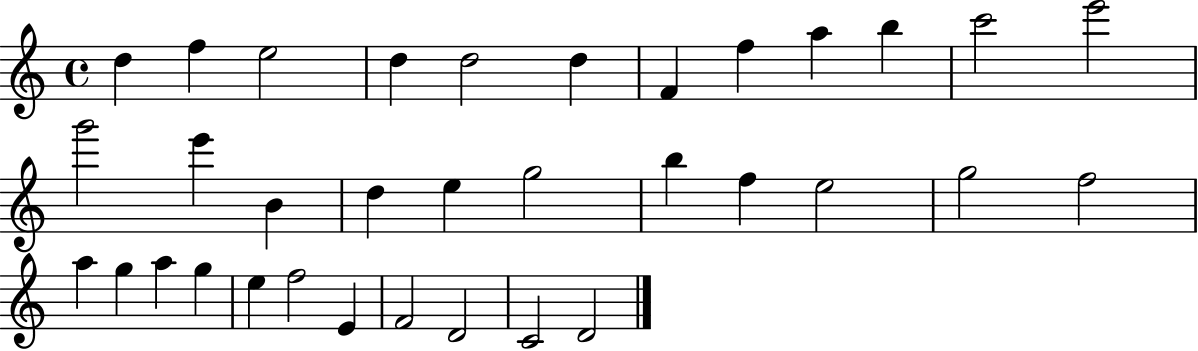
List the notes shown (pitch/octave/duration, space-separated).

D5/q F5/q E5/h D5/q D5/h D5/q F4/q F5/q A5/q B5/q C6/h E6/h G6/h E6/q B4/q D5/q E5/q G5/h B5/q F5/q E5/h G5/h F5/h A5/q G5/q A5/q G5/q E5/q F5/h E4/q F4/h D4/h C4/h D4/h